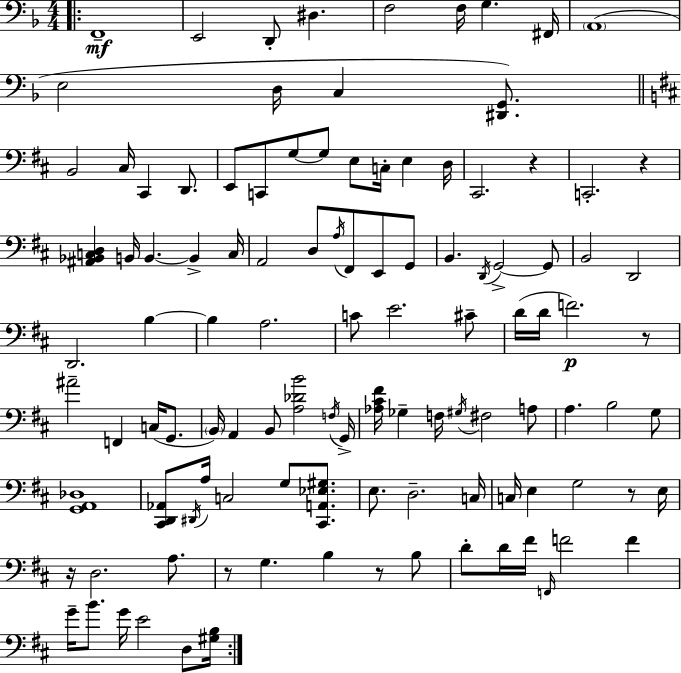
F2/w E2/h D2/e D#3/q. F3/h F3/s G3/q. F#2/s A2/w E3/h D3/s C3/q [D#2,G2]/e. B2/h C#3/s C#2/q D2/e. E2/e C2/e G3/e G3/e E3/e C3/s E3/q D3/s C#2/h. R/q C2/h. R/q [A#2,Bb2,C3,D3]/q B2/s B2/q. B2/q C3/s A2/h D3/e {A3/s} F#2/e E2/e G2/e B2/q. {D2/s} G2/h G2/e B2/h D2/h D2/h. B3/q B3/q A3/h. C4/e E4/h. C#4/e D4/s D4/s F4/h. R/e A#4/h F2/q C3/s G2/e. B2/s A2/q B2/e [A3,Db4,B4]/h {F3/s} G2/s [Ab3,C#4,F#4]/s Gb3/q F3/s {G#3/s} F#3/h A3/e A3/q. B3/h G3/e [G2,A2,Db3]/w [C#2,D2,Ab2]/e {D#2/s} A3/s C3/h G3/e [C#2,A2,Eb3,G#3]/e. E3/e. D3/h. C3/s C3/s E3/q G3/h R/e E3/s R/s D3/h. A3/e. R/e G3/q. B3/q R/e B3/e D4/e D4/s F#4/s {F2/s} F4/h F4/q G4/s B4/e. G4/s E4/h D3/e [G#3,B3]/s